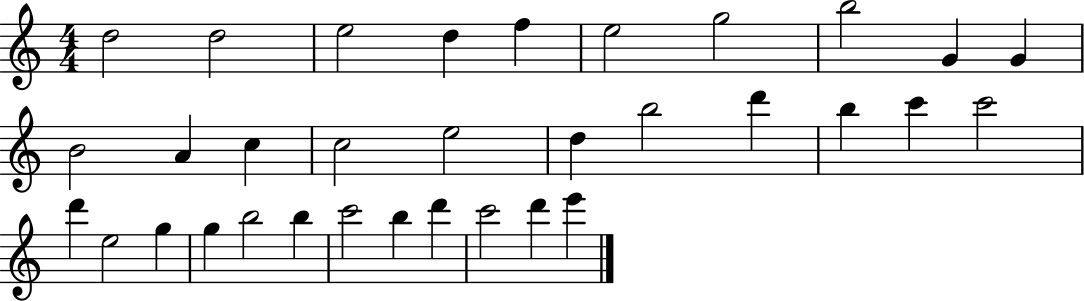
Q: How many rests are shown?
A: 0